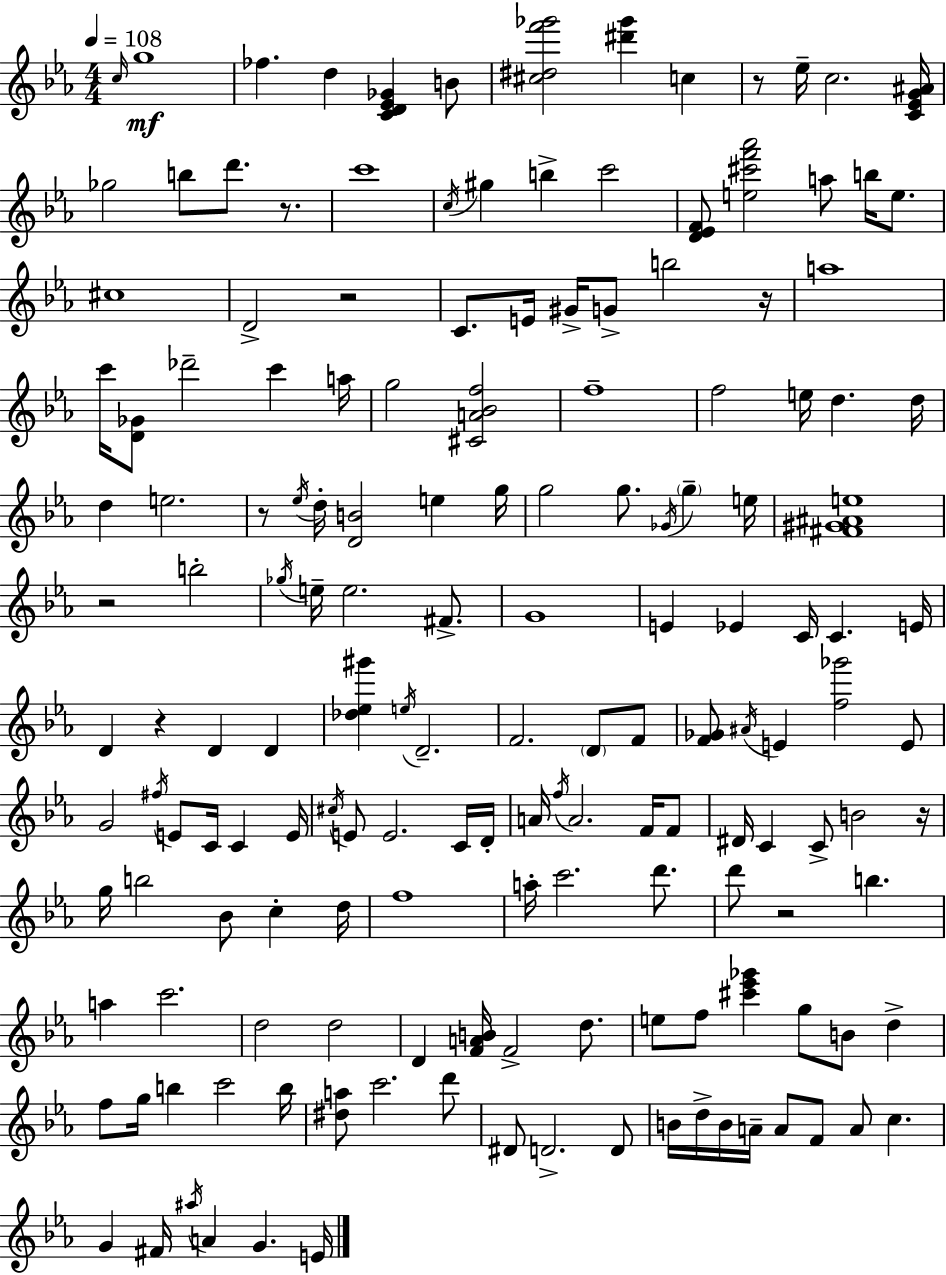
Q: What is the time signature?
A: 4/4